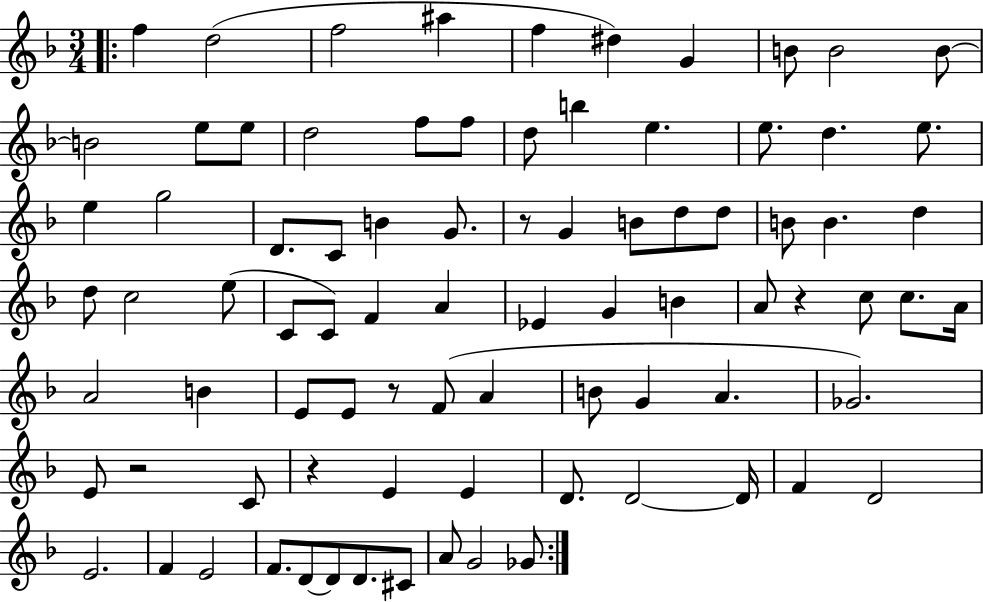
X:1
T:
M:3/4
L:1/8
K:F
|: f2 (d4 | f4 ^a2 | f2 ^d2) G2 | =B =B4 =B- |
=B4 e e | d4 f f | d =b2 e3 | e3/2 d3 e3/2 |
e2 g4 | D3/2 C =B2 G3/2 | z G2 =B d d | =B =B3 d2 |
d c4 (e | C C) F2 A2 | _E2 G2 =B2 | A z2 c c3/2 A/2 |
A4 =B2 | E E z (F A2 | =B G2 A3 | _G6) |
E z4 C | z2 E2 E2 | D3/2 D4- D/2 | F2 D4 |
E6 | F2 E4 | F3/2 D- D D3/2 ^C | A G4 _G :|